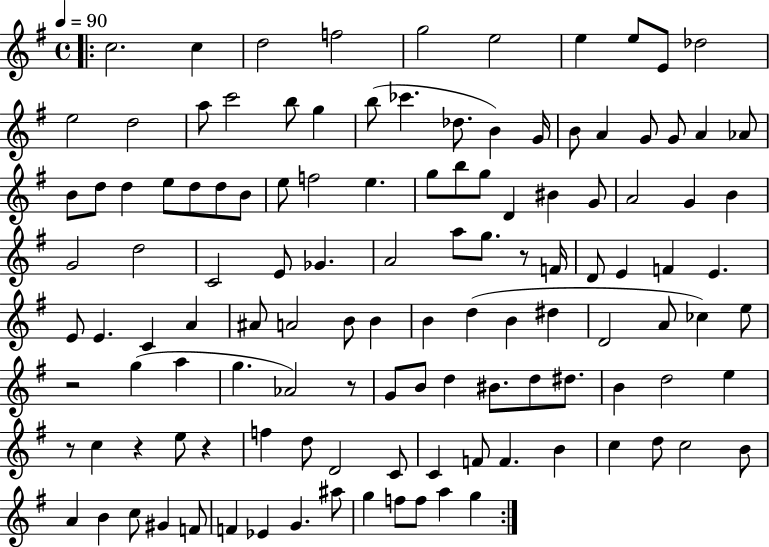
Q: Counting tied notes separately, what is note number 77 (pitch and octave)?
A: A5